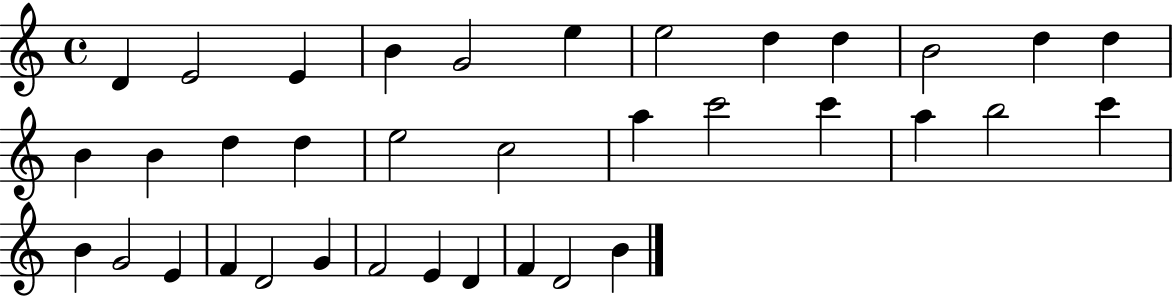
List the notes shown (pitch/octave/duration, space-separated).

D4/q E4/h E4/q B4/q G4/h E5/q E5/h D5/q D5/q B4/h D5/q D5/q B4/q B4/q D5/q D5/q E5/h C5/h A5/q C6/h C6/q A5/q B5/h C6/q B4/q G4/h E4/q F4/q D4/h G4/q F4/h E4/q D4/q F4/q D4/h B4/q